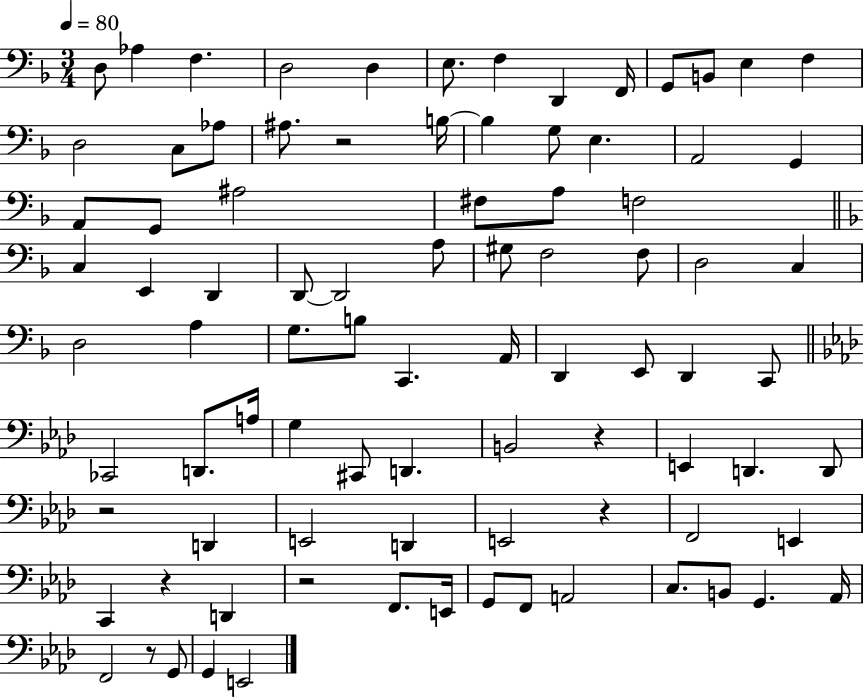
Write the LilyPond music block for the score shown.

{
  \clef bass
  \numericTimeSignature
  \time 3/4
  \key f \major
  \tempo 4 = 80
  d8 aes4 f4. | d2 d4 | e8. f4 d,4 f,16 | g,8 b,8 e4 f4 | \break d2 c8 aes8 | ais8. r2 b16~ | b4 g8 e4. | a,2 g,4 | \break a,8 g,8 ais2 | fis8 a8 f2 | \bar "||" \break \key f \major c4 e,4 d,4 | d,8~ d,2 a8 | gis8 f2 f8 | d2 c4 | \break d2 a4 | g8. b8 c,4. a,16 | d,4 e,8 d,4 c,8 | \bar "||" \break \key f \minor ces,2 d,8. a16 | g4 cis,8 d,4. | b,2 r4 | e,4 d,4. d,8 | \break r2 d,4 | e,2 d,4 | e,2 r4 | f,2 e,4 | \break c,4 r4 d,4 | r2 f,8. e,16 | g,8 f,8 a,2 | c8. b,8 g,4. aes,16 | \break f,2 r8 g,8 | g,4 e,2 | \bar "|."
}